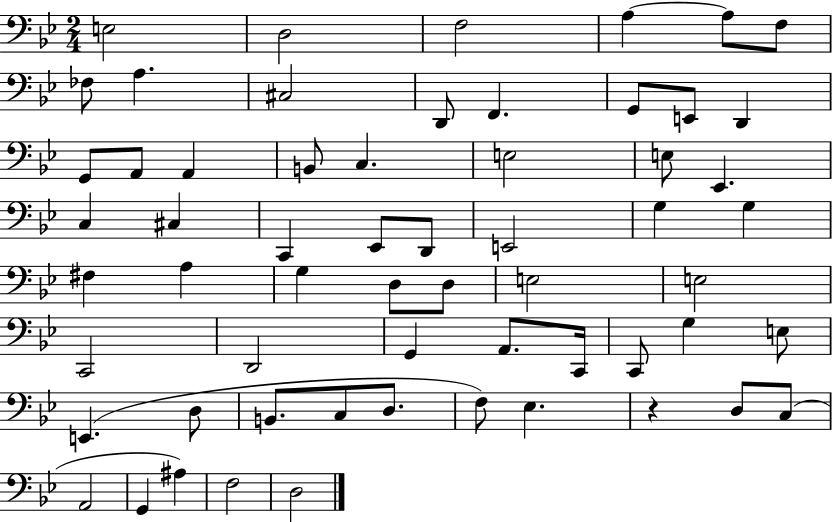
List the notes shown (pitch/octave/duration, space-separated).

E3/h D3/h F3/h A3/q A3/e F3/e Fb3/e A3/q. C#3/h D2/e F2/q. G2/e E2/e D2/q G2/e A2/e A2/q B2/e C3/q. E3/h E3/e Eb2/q. C3/q C#3/q C2/q Eb2/e D2/e E2/h G3/q G3/q F#3/q A3/q G3/q D3/e D3/e E3/h E3/h C2/h D2/h G2/q A2/e. C2/s C2/e G3/q E3/e E2/q. D3/e B2/e. C3/e D3/e. F3/e Eb3/q. R/q D3/e C3/e A2/h G2/q A#3/q F3/h D3/h